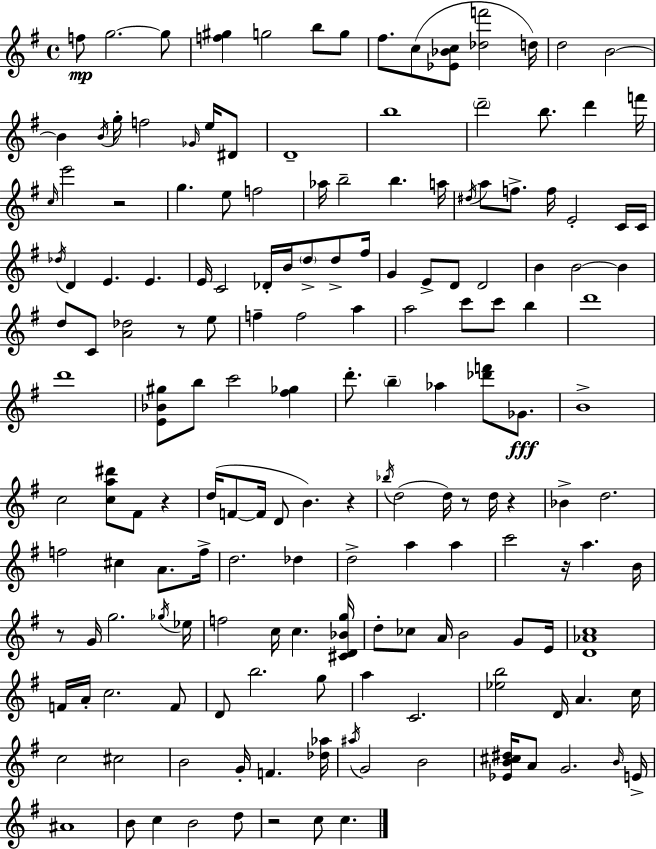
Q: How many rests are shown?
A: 9